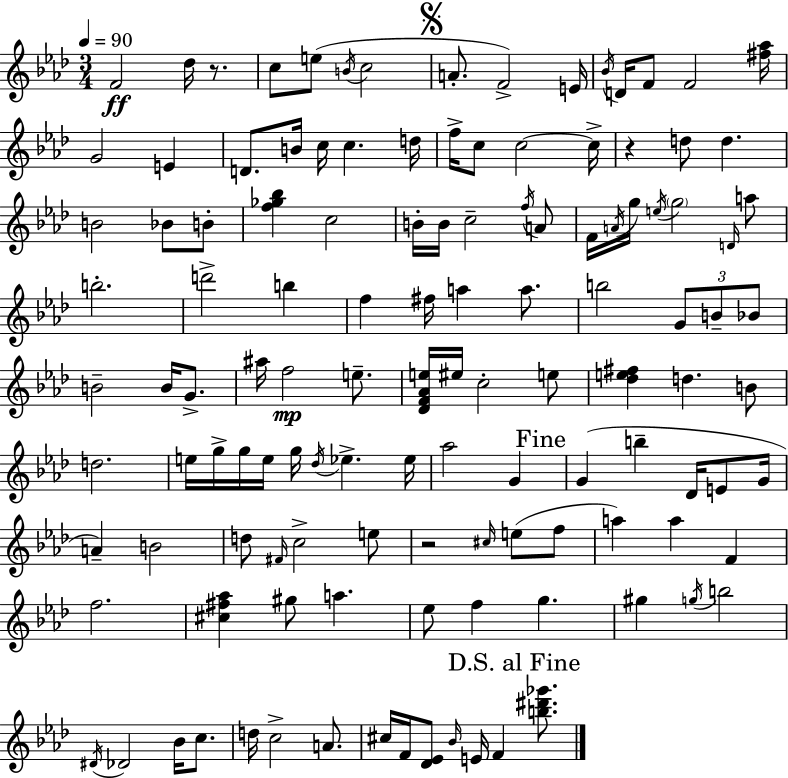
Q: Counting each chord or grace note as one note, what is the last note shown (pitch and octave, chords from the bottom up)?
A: [B5,D#6,Gb6]